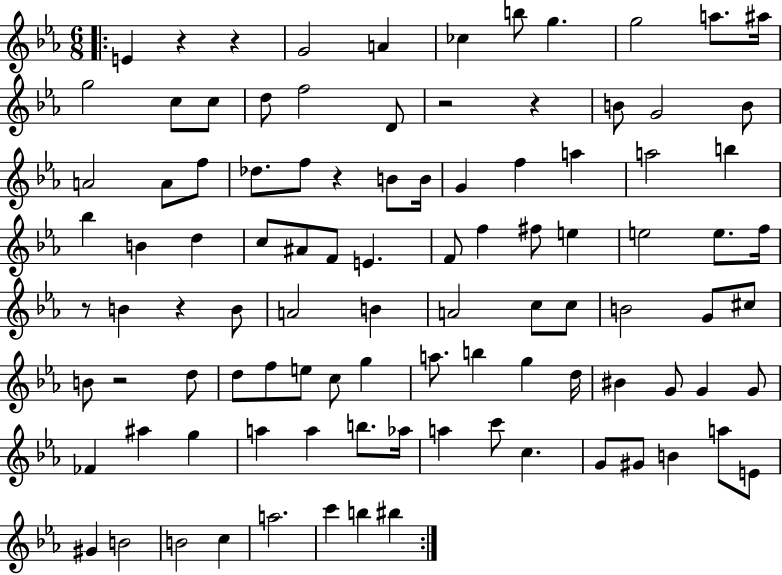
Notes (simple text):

E4/q R/q R/q G4/h A4/q Cb5/q B5/e G5/q. G5/h A5/e. A#5/s G5/h C5/e C5/e D5/e F5/h D4/e R/h R/q B4/e G4/h B4/e A4/h A4/e F5/e Db5/e. F5/e R/q B4/e B4/s G4/q F5/q A5/q A5/h B5/q Bb5/q B4/q D5/q C5/e A#4/e F4/e E4/q. F4/e F5/q F#5/e E5/q E5/h E5/e. F5/s R/e B4/q R/q B4/e A4/h B4/q A4/h C5/e C5/e B4/h G4/e C#5/e B4/e R/h D5/e D5/e F5/e E5/e C5/e G5/q A5/e. B5/q G5/q D5/s B#4/q G4/e G4/q G4/e Fb4/q A#5/q G5/q A5/q A5/q B5/e. Ab5/s A5/q C6/e C5/q. G4/e G#4/e B4/q A5/e E4/e G#4/q B4/h B4/h C5/q A5/h. C6/q B5/q B#5/q